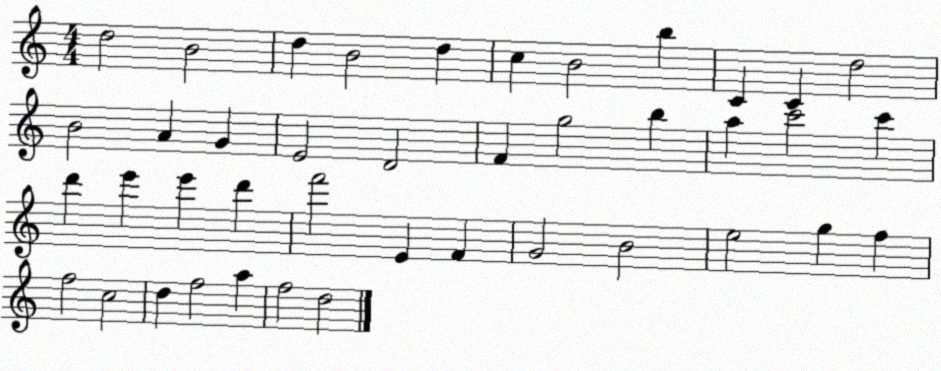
X:1
T:
M:4/4
L:1/8
K:C
d4 B4 | d2 B4 d2 | c2 B4 b2 | C2 C2 d4 |
B4 A2 G2 | E4 D4 | F2 g4 b2 | a2 c'4 c'2 |
d'2 e'2 e'2 d'2 | f'4 E2 F2 | G4 B4 | e4 g2 f2 |
f4 c4 | d2 f4 a2 | f4 d4 |]